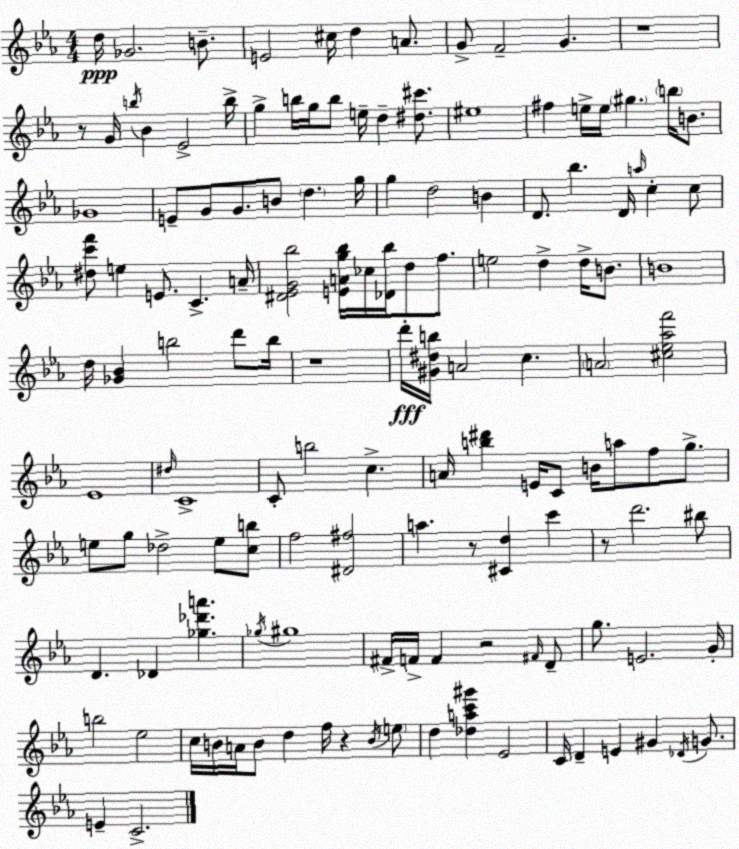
X:1
T:
M:4/4
L:1/8
K:Eb
!ppp!d/2 _G6 !tenuto!=B3/2 | =E4 ^c/2 d2 =A3/2 | !accent!G !tenuto!F4 G3 | z8 |
z G/2 {/=b/2} _B2 !accent!E4 !accent!=b/2 | !accent!g2 =b/2 g/2 =b !tenuto!=e/2 !tenuto!d2 [^d^c']3/2 | ^e8 | ^f2 !accent!=e/2 =e/2 ^g3 =b/2 =B3/2 |
_G8 | !tenuto!=E G G3/2 =B d3 g/2 | g2 d4 =B2 | D3/2 b3 D/2 {=a/2} .c2 c |
[^dc'f'] =e2 =E3/2 !accent!C3 !tenuto!=A/2 | [^DEGb]4 [=E=Agb]/2 _c/2 [_Db]/2 =d f3/2 | =e4 !accent!d2 !accent!d/2 =B3/2 | =B8 |
d/2 [_GB]2 =b4 d' =b/2 | z8 | !fff!.d'/2 [^G^d=b]/2 =A4 c3 | =A4 [^ce_af']4 |
E8 | {^d/2} !accent!C8 | .C =b4 !accent!c3 | =A/2 [=b^d']2 =E/2 C =B/2 =a f !accent!g3/2 |
=e g !accent!_d4 =e [c=b] | f4 [^D^f]4 | =a3 z [^Cd]2 =c'2 | z d'6 ^b |
D3 _D2 [_g_d'=a']3 | {/_g/2} ^g8 | !accent!^F/2 !accent!=F/2 =F2 z4 {^F/2} !tenuto!D | g3/2 =E6 .G/2 |
=b4 e4 | c/2 =B/2 =A/2 =B d2 f/2 z2 {/=B/2} =e | d2 [_d=ac'^g']2 E4 | C/2 !tenuto!D2 =E2 ^G2 {/_D/2} =G3/2 |
!tenuto!=E2 !accent!C6 |]